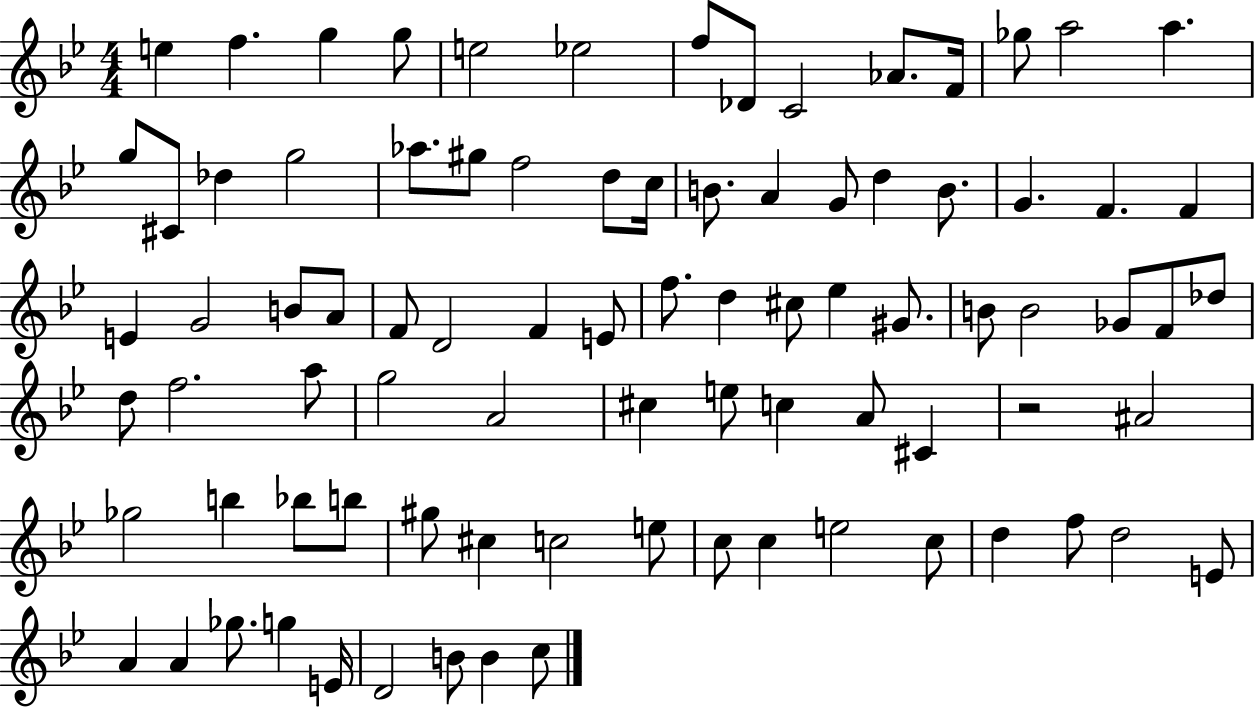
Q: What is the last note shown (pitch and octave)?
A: C5